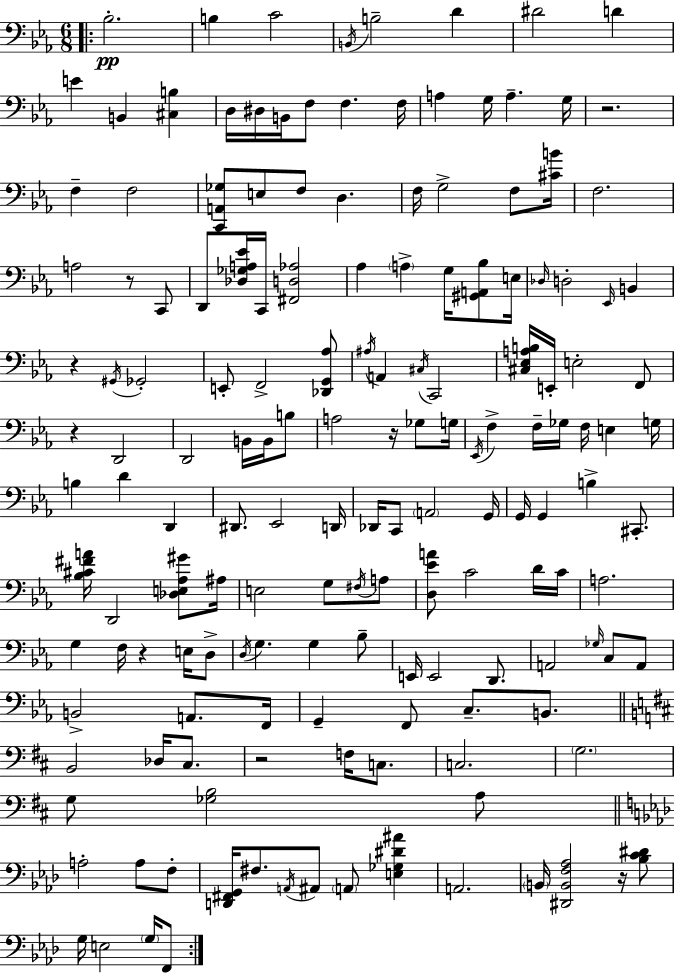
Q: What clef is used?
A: bass